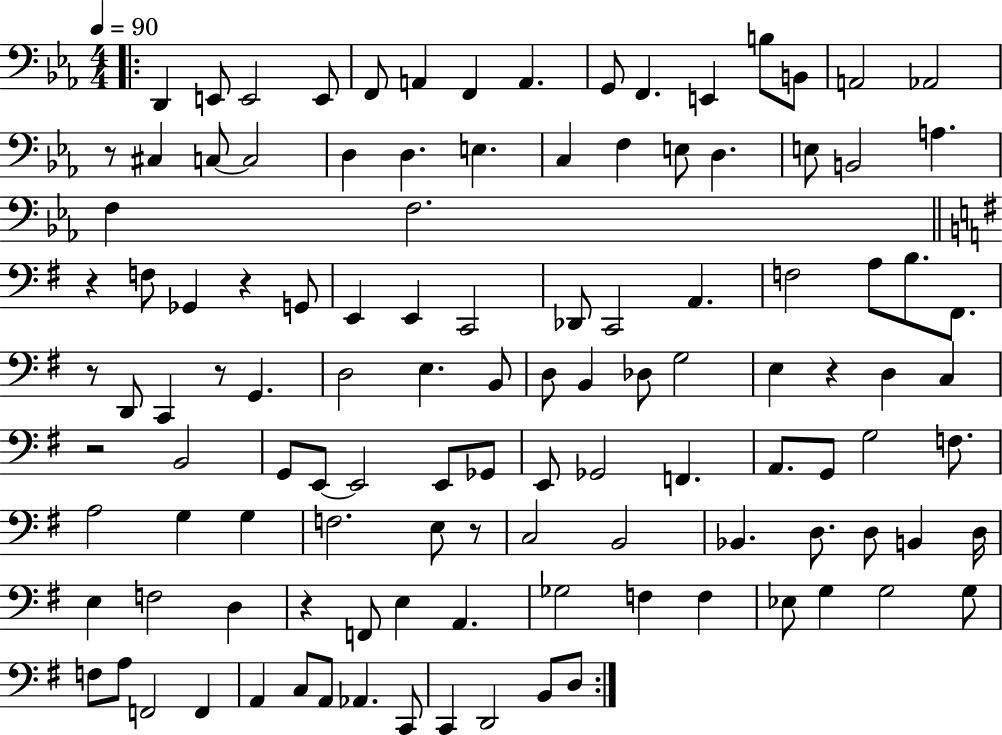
X:1
T:
M:4/4
L:1/8
Q:1/4=90
K:Eb clef=bass
|: D,,2 =E,, =E,,4 =E,, | F,, =A,,2 F,,2 =A,,3 | G,, F,,3 =E,,2 =B, =B,, | =A,,4 _A,,4 |
z ^C,2 =C,- =C,4 | D,2 D,3 =E,3 | C,2 F,2 =E, D,3 | =E, =B,,4 =A,3 |
F,2 F,6 ||
K:Em clef=bass
z2 =F, _G,,2 z2 =G,, | E,,2 E,,2 C,,4 | _D,, C,,4 A,,3 | =F,4 A, B,3/2 ^F,,3/2 |
z D,, C,,2 z G,,3 | D,4 E,3 B,, | D, B,,2 _D, G,4 | E,2 z2 D,2 C,2 |
z4 B,,4 | G,, E,,- E,,4 E,, _G,, | E,, _G,,4 =F,,3 | A,,3/2 G,, G,4 =F,3/2 |
A,4 G,2 G,2 | =F,6 E, z | C,4 B,,4 | _B,,3 D,3/2 D, =B,,2 D,/2 |
E,2 =F,4 D,2 | z2 =F,, E,2 A,,3 | _G,4 =F,2 =F,2 | _E, G,2 G,4 G, |
=F, A, =F,,4 =F,,2 | A,,2 C, A,, _A,,3 C,, | C,,2 D,,4 B,, D, :|